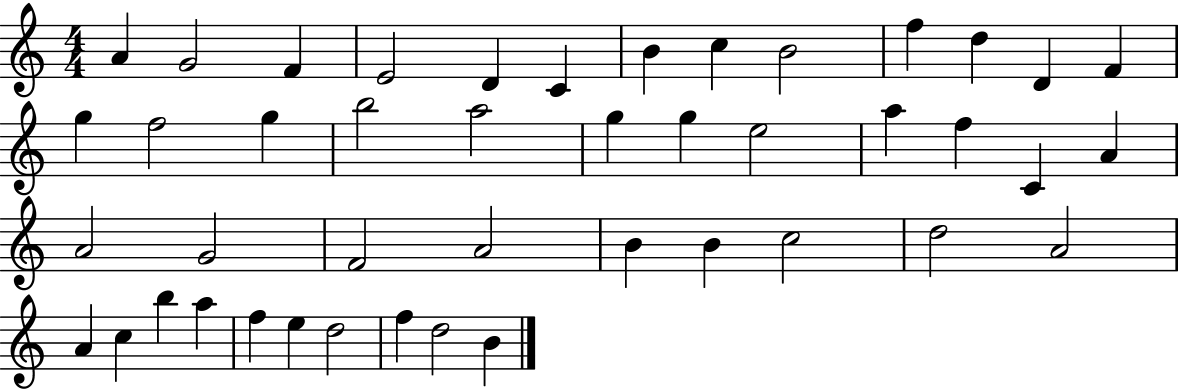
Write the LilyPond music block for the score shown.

{
  \clef treble
  \numericTimeSignature
  \time 4/4
  \key c \major
  a'4 g'2 f'4 | e'2 d'4 c'4 | b'4 c''4 b'2 | f''4 d''4 d'4 f'4 | \break g''4 f''2 g''4 | b''2 a''2 | g''4 g''4 e''2 | a''4 f''4 c'4 a'4 | \break a'2 g'2 | f'2 a'2 | b'4 b'4 c''2 | d''2 a'2 | \break a'4 c''4 b''4 a''4 | f''4 e''4 d''2 | f''4 d''2 b'4 | \bar "|."
}